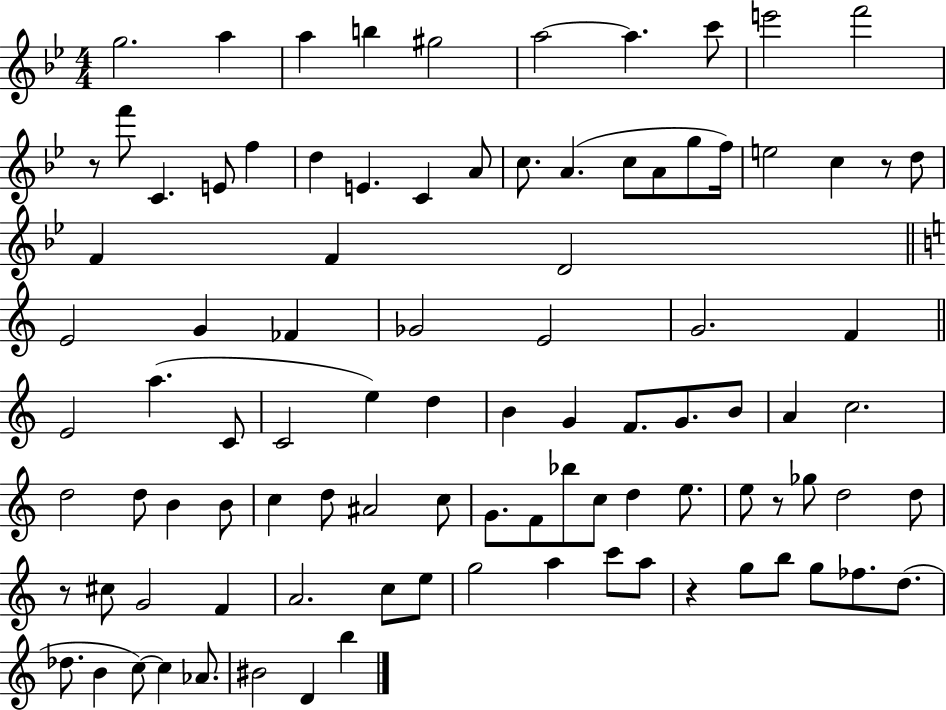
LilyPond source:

{
  \clef treble
  \numericTimeSignature
  \time 4/4
  \key bes \major
  g''2. a''4 | a''4 b''4 gis''2 | a''2~ a''4. c'''8 | e'''2 f'''2 | \break r8 f'''8 c'4. e'8 f''4 | d''4 e'4. c'4 a'8 | c''8. a'4.( c''8 a'8 g''8 f''16) | e''2 c''4 r8 d''8 | \break f'4 f'4 d'2 | \bar "||" \break \key a \minor e'2 g'4 fes'4 | ges'2 e'2 | g'2. f'4 | \bar "||" \break \key a \minor e'2 a''4.( c'8 | c'2 e''4) d''4 | b'4 g'4 f'8. g'8. b'8 | a'4 c''2. | \break d''2 d''8 b'4 b'8 | c''4 d''8 ais'2 c''8 | g'8. f'8 bes''8 c''8 d''4 e''8. | e''8 r8 ges''8 d''2 d''8 | \break r8 cis''8 g'2 f'4 | a'2. c''8 e''8 | g''2 a''4 c'''8 a''8 | r4 g''8 b''8 g''8 fes''8. d''8.( | \break des''8. b'4 c''8~) c''4 aes'8. | bis'2 d'4 b''4 | \bar "|."
}